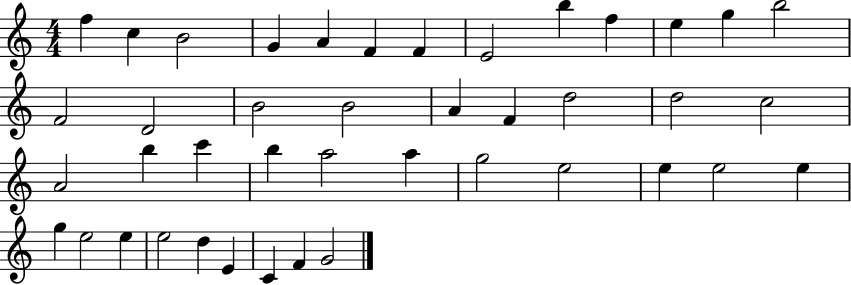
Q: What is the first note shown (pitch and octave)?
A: F5